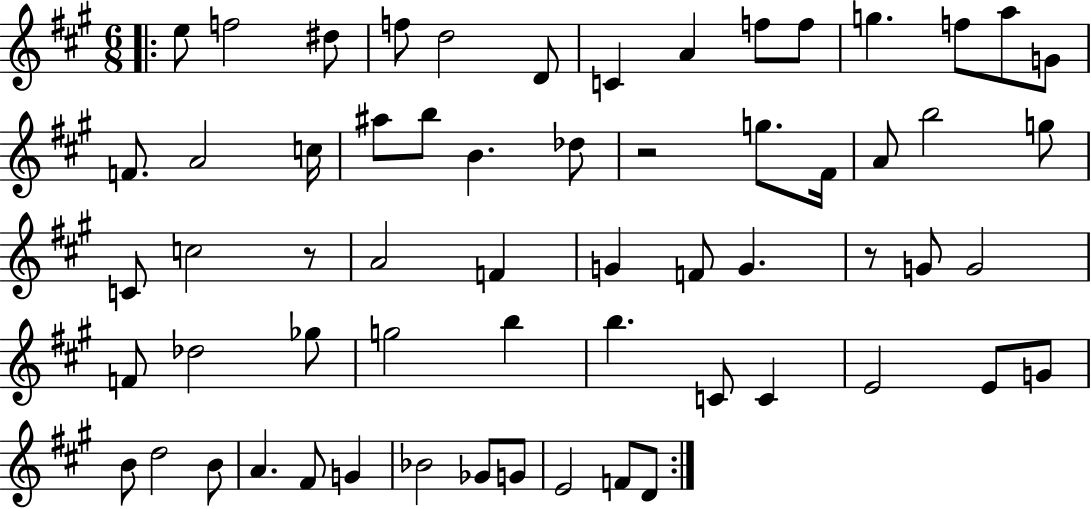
E5/e F5/h D#5/e F5/e D5/h D4/e C4/q A4/q F5/e F5/e G5/q. F5/e A5/e G4/e F4/e. A4/h C5/s A#5/e B5/e B4/q. Db5/e R/h G5/e. F#4/s A4/e B5/h G5/e C4/e C5/h R/e A4/h F4/q G4/q F4/e G4/q. R/e G4/e G4/h F4/e Db5/h Gb5/e G5/h B5/q B5/q. C4/e C4/q E4/h E4/e G4/e B4/e D5/h B4/e A4/q. F#4/e G4/q Bb4/h Gb4/e G4/e E4/h F4/e D4/e